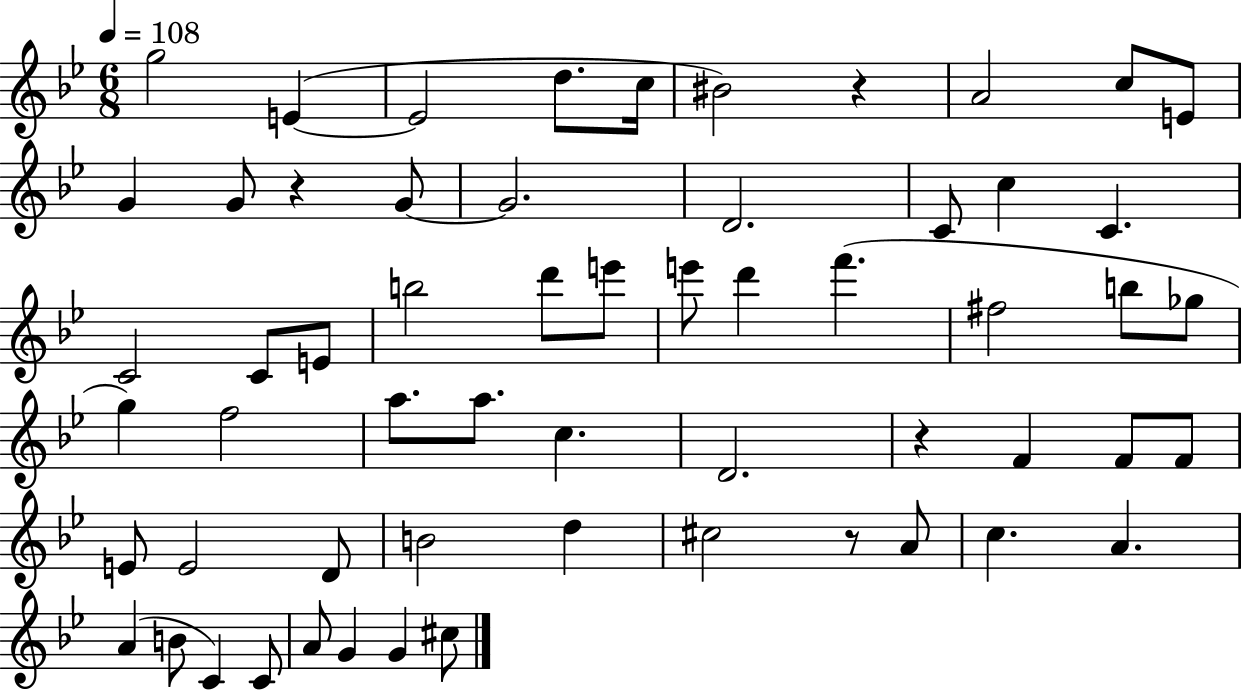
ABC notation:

X:1
T:
M:6/8
L:1/8
Q:1/4=108
K:Bb
g4 (=E2- | =E4 d3/2 c/2 | ^B4) z2 | A4 c =E |
G2 G z2 G- | G6 | D6 | C c2 C3 |
C4 C =E | =b4 d' =e' | =e' d'2 (f'3 | ^f4 =b _g |
g2) f4 | a3/2 a3/2 c3 | D6 | z2 F2 F F |
=E =E4 D | =B4 d2 | ^c4 z A | c3 A3 |
(A2 =B C2) C | A G2 G2 ^c |]